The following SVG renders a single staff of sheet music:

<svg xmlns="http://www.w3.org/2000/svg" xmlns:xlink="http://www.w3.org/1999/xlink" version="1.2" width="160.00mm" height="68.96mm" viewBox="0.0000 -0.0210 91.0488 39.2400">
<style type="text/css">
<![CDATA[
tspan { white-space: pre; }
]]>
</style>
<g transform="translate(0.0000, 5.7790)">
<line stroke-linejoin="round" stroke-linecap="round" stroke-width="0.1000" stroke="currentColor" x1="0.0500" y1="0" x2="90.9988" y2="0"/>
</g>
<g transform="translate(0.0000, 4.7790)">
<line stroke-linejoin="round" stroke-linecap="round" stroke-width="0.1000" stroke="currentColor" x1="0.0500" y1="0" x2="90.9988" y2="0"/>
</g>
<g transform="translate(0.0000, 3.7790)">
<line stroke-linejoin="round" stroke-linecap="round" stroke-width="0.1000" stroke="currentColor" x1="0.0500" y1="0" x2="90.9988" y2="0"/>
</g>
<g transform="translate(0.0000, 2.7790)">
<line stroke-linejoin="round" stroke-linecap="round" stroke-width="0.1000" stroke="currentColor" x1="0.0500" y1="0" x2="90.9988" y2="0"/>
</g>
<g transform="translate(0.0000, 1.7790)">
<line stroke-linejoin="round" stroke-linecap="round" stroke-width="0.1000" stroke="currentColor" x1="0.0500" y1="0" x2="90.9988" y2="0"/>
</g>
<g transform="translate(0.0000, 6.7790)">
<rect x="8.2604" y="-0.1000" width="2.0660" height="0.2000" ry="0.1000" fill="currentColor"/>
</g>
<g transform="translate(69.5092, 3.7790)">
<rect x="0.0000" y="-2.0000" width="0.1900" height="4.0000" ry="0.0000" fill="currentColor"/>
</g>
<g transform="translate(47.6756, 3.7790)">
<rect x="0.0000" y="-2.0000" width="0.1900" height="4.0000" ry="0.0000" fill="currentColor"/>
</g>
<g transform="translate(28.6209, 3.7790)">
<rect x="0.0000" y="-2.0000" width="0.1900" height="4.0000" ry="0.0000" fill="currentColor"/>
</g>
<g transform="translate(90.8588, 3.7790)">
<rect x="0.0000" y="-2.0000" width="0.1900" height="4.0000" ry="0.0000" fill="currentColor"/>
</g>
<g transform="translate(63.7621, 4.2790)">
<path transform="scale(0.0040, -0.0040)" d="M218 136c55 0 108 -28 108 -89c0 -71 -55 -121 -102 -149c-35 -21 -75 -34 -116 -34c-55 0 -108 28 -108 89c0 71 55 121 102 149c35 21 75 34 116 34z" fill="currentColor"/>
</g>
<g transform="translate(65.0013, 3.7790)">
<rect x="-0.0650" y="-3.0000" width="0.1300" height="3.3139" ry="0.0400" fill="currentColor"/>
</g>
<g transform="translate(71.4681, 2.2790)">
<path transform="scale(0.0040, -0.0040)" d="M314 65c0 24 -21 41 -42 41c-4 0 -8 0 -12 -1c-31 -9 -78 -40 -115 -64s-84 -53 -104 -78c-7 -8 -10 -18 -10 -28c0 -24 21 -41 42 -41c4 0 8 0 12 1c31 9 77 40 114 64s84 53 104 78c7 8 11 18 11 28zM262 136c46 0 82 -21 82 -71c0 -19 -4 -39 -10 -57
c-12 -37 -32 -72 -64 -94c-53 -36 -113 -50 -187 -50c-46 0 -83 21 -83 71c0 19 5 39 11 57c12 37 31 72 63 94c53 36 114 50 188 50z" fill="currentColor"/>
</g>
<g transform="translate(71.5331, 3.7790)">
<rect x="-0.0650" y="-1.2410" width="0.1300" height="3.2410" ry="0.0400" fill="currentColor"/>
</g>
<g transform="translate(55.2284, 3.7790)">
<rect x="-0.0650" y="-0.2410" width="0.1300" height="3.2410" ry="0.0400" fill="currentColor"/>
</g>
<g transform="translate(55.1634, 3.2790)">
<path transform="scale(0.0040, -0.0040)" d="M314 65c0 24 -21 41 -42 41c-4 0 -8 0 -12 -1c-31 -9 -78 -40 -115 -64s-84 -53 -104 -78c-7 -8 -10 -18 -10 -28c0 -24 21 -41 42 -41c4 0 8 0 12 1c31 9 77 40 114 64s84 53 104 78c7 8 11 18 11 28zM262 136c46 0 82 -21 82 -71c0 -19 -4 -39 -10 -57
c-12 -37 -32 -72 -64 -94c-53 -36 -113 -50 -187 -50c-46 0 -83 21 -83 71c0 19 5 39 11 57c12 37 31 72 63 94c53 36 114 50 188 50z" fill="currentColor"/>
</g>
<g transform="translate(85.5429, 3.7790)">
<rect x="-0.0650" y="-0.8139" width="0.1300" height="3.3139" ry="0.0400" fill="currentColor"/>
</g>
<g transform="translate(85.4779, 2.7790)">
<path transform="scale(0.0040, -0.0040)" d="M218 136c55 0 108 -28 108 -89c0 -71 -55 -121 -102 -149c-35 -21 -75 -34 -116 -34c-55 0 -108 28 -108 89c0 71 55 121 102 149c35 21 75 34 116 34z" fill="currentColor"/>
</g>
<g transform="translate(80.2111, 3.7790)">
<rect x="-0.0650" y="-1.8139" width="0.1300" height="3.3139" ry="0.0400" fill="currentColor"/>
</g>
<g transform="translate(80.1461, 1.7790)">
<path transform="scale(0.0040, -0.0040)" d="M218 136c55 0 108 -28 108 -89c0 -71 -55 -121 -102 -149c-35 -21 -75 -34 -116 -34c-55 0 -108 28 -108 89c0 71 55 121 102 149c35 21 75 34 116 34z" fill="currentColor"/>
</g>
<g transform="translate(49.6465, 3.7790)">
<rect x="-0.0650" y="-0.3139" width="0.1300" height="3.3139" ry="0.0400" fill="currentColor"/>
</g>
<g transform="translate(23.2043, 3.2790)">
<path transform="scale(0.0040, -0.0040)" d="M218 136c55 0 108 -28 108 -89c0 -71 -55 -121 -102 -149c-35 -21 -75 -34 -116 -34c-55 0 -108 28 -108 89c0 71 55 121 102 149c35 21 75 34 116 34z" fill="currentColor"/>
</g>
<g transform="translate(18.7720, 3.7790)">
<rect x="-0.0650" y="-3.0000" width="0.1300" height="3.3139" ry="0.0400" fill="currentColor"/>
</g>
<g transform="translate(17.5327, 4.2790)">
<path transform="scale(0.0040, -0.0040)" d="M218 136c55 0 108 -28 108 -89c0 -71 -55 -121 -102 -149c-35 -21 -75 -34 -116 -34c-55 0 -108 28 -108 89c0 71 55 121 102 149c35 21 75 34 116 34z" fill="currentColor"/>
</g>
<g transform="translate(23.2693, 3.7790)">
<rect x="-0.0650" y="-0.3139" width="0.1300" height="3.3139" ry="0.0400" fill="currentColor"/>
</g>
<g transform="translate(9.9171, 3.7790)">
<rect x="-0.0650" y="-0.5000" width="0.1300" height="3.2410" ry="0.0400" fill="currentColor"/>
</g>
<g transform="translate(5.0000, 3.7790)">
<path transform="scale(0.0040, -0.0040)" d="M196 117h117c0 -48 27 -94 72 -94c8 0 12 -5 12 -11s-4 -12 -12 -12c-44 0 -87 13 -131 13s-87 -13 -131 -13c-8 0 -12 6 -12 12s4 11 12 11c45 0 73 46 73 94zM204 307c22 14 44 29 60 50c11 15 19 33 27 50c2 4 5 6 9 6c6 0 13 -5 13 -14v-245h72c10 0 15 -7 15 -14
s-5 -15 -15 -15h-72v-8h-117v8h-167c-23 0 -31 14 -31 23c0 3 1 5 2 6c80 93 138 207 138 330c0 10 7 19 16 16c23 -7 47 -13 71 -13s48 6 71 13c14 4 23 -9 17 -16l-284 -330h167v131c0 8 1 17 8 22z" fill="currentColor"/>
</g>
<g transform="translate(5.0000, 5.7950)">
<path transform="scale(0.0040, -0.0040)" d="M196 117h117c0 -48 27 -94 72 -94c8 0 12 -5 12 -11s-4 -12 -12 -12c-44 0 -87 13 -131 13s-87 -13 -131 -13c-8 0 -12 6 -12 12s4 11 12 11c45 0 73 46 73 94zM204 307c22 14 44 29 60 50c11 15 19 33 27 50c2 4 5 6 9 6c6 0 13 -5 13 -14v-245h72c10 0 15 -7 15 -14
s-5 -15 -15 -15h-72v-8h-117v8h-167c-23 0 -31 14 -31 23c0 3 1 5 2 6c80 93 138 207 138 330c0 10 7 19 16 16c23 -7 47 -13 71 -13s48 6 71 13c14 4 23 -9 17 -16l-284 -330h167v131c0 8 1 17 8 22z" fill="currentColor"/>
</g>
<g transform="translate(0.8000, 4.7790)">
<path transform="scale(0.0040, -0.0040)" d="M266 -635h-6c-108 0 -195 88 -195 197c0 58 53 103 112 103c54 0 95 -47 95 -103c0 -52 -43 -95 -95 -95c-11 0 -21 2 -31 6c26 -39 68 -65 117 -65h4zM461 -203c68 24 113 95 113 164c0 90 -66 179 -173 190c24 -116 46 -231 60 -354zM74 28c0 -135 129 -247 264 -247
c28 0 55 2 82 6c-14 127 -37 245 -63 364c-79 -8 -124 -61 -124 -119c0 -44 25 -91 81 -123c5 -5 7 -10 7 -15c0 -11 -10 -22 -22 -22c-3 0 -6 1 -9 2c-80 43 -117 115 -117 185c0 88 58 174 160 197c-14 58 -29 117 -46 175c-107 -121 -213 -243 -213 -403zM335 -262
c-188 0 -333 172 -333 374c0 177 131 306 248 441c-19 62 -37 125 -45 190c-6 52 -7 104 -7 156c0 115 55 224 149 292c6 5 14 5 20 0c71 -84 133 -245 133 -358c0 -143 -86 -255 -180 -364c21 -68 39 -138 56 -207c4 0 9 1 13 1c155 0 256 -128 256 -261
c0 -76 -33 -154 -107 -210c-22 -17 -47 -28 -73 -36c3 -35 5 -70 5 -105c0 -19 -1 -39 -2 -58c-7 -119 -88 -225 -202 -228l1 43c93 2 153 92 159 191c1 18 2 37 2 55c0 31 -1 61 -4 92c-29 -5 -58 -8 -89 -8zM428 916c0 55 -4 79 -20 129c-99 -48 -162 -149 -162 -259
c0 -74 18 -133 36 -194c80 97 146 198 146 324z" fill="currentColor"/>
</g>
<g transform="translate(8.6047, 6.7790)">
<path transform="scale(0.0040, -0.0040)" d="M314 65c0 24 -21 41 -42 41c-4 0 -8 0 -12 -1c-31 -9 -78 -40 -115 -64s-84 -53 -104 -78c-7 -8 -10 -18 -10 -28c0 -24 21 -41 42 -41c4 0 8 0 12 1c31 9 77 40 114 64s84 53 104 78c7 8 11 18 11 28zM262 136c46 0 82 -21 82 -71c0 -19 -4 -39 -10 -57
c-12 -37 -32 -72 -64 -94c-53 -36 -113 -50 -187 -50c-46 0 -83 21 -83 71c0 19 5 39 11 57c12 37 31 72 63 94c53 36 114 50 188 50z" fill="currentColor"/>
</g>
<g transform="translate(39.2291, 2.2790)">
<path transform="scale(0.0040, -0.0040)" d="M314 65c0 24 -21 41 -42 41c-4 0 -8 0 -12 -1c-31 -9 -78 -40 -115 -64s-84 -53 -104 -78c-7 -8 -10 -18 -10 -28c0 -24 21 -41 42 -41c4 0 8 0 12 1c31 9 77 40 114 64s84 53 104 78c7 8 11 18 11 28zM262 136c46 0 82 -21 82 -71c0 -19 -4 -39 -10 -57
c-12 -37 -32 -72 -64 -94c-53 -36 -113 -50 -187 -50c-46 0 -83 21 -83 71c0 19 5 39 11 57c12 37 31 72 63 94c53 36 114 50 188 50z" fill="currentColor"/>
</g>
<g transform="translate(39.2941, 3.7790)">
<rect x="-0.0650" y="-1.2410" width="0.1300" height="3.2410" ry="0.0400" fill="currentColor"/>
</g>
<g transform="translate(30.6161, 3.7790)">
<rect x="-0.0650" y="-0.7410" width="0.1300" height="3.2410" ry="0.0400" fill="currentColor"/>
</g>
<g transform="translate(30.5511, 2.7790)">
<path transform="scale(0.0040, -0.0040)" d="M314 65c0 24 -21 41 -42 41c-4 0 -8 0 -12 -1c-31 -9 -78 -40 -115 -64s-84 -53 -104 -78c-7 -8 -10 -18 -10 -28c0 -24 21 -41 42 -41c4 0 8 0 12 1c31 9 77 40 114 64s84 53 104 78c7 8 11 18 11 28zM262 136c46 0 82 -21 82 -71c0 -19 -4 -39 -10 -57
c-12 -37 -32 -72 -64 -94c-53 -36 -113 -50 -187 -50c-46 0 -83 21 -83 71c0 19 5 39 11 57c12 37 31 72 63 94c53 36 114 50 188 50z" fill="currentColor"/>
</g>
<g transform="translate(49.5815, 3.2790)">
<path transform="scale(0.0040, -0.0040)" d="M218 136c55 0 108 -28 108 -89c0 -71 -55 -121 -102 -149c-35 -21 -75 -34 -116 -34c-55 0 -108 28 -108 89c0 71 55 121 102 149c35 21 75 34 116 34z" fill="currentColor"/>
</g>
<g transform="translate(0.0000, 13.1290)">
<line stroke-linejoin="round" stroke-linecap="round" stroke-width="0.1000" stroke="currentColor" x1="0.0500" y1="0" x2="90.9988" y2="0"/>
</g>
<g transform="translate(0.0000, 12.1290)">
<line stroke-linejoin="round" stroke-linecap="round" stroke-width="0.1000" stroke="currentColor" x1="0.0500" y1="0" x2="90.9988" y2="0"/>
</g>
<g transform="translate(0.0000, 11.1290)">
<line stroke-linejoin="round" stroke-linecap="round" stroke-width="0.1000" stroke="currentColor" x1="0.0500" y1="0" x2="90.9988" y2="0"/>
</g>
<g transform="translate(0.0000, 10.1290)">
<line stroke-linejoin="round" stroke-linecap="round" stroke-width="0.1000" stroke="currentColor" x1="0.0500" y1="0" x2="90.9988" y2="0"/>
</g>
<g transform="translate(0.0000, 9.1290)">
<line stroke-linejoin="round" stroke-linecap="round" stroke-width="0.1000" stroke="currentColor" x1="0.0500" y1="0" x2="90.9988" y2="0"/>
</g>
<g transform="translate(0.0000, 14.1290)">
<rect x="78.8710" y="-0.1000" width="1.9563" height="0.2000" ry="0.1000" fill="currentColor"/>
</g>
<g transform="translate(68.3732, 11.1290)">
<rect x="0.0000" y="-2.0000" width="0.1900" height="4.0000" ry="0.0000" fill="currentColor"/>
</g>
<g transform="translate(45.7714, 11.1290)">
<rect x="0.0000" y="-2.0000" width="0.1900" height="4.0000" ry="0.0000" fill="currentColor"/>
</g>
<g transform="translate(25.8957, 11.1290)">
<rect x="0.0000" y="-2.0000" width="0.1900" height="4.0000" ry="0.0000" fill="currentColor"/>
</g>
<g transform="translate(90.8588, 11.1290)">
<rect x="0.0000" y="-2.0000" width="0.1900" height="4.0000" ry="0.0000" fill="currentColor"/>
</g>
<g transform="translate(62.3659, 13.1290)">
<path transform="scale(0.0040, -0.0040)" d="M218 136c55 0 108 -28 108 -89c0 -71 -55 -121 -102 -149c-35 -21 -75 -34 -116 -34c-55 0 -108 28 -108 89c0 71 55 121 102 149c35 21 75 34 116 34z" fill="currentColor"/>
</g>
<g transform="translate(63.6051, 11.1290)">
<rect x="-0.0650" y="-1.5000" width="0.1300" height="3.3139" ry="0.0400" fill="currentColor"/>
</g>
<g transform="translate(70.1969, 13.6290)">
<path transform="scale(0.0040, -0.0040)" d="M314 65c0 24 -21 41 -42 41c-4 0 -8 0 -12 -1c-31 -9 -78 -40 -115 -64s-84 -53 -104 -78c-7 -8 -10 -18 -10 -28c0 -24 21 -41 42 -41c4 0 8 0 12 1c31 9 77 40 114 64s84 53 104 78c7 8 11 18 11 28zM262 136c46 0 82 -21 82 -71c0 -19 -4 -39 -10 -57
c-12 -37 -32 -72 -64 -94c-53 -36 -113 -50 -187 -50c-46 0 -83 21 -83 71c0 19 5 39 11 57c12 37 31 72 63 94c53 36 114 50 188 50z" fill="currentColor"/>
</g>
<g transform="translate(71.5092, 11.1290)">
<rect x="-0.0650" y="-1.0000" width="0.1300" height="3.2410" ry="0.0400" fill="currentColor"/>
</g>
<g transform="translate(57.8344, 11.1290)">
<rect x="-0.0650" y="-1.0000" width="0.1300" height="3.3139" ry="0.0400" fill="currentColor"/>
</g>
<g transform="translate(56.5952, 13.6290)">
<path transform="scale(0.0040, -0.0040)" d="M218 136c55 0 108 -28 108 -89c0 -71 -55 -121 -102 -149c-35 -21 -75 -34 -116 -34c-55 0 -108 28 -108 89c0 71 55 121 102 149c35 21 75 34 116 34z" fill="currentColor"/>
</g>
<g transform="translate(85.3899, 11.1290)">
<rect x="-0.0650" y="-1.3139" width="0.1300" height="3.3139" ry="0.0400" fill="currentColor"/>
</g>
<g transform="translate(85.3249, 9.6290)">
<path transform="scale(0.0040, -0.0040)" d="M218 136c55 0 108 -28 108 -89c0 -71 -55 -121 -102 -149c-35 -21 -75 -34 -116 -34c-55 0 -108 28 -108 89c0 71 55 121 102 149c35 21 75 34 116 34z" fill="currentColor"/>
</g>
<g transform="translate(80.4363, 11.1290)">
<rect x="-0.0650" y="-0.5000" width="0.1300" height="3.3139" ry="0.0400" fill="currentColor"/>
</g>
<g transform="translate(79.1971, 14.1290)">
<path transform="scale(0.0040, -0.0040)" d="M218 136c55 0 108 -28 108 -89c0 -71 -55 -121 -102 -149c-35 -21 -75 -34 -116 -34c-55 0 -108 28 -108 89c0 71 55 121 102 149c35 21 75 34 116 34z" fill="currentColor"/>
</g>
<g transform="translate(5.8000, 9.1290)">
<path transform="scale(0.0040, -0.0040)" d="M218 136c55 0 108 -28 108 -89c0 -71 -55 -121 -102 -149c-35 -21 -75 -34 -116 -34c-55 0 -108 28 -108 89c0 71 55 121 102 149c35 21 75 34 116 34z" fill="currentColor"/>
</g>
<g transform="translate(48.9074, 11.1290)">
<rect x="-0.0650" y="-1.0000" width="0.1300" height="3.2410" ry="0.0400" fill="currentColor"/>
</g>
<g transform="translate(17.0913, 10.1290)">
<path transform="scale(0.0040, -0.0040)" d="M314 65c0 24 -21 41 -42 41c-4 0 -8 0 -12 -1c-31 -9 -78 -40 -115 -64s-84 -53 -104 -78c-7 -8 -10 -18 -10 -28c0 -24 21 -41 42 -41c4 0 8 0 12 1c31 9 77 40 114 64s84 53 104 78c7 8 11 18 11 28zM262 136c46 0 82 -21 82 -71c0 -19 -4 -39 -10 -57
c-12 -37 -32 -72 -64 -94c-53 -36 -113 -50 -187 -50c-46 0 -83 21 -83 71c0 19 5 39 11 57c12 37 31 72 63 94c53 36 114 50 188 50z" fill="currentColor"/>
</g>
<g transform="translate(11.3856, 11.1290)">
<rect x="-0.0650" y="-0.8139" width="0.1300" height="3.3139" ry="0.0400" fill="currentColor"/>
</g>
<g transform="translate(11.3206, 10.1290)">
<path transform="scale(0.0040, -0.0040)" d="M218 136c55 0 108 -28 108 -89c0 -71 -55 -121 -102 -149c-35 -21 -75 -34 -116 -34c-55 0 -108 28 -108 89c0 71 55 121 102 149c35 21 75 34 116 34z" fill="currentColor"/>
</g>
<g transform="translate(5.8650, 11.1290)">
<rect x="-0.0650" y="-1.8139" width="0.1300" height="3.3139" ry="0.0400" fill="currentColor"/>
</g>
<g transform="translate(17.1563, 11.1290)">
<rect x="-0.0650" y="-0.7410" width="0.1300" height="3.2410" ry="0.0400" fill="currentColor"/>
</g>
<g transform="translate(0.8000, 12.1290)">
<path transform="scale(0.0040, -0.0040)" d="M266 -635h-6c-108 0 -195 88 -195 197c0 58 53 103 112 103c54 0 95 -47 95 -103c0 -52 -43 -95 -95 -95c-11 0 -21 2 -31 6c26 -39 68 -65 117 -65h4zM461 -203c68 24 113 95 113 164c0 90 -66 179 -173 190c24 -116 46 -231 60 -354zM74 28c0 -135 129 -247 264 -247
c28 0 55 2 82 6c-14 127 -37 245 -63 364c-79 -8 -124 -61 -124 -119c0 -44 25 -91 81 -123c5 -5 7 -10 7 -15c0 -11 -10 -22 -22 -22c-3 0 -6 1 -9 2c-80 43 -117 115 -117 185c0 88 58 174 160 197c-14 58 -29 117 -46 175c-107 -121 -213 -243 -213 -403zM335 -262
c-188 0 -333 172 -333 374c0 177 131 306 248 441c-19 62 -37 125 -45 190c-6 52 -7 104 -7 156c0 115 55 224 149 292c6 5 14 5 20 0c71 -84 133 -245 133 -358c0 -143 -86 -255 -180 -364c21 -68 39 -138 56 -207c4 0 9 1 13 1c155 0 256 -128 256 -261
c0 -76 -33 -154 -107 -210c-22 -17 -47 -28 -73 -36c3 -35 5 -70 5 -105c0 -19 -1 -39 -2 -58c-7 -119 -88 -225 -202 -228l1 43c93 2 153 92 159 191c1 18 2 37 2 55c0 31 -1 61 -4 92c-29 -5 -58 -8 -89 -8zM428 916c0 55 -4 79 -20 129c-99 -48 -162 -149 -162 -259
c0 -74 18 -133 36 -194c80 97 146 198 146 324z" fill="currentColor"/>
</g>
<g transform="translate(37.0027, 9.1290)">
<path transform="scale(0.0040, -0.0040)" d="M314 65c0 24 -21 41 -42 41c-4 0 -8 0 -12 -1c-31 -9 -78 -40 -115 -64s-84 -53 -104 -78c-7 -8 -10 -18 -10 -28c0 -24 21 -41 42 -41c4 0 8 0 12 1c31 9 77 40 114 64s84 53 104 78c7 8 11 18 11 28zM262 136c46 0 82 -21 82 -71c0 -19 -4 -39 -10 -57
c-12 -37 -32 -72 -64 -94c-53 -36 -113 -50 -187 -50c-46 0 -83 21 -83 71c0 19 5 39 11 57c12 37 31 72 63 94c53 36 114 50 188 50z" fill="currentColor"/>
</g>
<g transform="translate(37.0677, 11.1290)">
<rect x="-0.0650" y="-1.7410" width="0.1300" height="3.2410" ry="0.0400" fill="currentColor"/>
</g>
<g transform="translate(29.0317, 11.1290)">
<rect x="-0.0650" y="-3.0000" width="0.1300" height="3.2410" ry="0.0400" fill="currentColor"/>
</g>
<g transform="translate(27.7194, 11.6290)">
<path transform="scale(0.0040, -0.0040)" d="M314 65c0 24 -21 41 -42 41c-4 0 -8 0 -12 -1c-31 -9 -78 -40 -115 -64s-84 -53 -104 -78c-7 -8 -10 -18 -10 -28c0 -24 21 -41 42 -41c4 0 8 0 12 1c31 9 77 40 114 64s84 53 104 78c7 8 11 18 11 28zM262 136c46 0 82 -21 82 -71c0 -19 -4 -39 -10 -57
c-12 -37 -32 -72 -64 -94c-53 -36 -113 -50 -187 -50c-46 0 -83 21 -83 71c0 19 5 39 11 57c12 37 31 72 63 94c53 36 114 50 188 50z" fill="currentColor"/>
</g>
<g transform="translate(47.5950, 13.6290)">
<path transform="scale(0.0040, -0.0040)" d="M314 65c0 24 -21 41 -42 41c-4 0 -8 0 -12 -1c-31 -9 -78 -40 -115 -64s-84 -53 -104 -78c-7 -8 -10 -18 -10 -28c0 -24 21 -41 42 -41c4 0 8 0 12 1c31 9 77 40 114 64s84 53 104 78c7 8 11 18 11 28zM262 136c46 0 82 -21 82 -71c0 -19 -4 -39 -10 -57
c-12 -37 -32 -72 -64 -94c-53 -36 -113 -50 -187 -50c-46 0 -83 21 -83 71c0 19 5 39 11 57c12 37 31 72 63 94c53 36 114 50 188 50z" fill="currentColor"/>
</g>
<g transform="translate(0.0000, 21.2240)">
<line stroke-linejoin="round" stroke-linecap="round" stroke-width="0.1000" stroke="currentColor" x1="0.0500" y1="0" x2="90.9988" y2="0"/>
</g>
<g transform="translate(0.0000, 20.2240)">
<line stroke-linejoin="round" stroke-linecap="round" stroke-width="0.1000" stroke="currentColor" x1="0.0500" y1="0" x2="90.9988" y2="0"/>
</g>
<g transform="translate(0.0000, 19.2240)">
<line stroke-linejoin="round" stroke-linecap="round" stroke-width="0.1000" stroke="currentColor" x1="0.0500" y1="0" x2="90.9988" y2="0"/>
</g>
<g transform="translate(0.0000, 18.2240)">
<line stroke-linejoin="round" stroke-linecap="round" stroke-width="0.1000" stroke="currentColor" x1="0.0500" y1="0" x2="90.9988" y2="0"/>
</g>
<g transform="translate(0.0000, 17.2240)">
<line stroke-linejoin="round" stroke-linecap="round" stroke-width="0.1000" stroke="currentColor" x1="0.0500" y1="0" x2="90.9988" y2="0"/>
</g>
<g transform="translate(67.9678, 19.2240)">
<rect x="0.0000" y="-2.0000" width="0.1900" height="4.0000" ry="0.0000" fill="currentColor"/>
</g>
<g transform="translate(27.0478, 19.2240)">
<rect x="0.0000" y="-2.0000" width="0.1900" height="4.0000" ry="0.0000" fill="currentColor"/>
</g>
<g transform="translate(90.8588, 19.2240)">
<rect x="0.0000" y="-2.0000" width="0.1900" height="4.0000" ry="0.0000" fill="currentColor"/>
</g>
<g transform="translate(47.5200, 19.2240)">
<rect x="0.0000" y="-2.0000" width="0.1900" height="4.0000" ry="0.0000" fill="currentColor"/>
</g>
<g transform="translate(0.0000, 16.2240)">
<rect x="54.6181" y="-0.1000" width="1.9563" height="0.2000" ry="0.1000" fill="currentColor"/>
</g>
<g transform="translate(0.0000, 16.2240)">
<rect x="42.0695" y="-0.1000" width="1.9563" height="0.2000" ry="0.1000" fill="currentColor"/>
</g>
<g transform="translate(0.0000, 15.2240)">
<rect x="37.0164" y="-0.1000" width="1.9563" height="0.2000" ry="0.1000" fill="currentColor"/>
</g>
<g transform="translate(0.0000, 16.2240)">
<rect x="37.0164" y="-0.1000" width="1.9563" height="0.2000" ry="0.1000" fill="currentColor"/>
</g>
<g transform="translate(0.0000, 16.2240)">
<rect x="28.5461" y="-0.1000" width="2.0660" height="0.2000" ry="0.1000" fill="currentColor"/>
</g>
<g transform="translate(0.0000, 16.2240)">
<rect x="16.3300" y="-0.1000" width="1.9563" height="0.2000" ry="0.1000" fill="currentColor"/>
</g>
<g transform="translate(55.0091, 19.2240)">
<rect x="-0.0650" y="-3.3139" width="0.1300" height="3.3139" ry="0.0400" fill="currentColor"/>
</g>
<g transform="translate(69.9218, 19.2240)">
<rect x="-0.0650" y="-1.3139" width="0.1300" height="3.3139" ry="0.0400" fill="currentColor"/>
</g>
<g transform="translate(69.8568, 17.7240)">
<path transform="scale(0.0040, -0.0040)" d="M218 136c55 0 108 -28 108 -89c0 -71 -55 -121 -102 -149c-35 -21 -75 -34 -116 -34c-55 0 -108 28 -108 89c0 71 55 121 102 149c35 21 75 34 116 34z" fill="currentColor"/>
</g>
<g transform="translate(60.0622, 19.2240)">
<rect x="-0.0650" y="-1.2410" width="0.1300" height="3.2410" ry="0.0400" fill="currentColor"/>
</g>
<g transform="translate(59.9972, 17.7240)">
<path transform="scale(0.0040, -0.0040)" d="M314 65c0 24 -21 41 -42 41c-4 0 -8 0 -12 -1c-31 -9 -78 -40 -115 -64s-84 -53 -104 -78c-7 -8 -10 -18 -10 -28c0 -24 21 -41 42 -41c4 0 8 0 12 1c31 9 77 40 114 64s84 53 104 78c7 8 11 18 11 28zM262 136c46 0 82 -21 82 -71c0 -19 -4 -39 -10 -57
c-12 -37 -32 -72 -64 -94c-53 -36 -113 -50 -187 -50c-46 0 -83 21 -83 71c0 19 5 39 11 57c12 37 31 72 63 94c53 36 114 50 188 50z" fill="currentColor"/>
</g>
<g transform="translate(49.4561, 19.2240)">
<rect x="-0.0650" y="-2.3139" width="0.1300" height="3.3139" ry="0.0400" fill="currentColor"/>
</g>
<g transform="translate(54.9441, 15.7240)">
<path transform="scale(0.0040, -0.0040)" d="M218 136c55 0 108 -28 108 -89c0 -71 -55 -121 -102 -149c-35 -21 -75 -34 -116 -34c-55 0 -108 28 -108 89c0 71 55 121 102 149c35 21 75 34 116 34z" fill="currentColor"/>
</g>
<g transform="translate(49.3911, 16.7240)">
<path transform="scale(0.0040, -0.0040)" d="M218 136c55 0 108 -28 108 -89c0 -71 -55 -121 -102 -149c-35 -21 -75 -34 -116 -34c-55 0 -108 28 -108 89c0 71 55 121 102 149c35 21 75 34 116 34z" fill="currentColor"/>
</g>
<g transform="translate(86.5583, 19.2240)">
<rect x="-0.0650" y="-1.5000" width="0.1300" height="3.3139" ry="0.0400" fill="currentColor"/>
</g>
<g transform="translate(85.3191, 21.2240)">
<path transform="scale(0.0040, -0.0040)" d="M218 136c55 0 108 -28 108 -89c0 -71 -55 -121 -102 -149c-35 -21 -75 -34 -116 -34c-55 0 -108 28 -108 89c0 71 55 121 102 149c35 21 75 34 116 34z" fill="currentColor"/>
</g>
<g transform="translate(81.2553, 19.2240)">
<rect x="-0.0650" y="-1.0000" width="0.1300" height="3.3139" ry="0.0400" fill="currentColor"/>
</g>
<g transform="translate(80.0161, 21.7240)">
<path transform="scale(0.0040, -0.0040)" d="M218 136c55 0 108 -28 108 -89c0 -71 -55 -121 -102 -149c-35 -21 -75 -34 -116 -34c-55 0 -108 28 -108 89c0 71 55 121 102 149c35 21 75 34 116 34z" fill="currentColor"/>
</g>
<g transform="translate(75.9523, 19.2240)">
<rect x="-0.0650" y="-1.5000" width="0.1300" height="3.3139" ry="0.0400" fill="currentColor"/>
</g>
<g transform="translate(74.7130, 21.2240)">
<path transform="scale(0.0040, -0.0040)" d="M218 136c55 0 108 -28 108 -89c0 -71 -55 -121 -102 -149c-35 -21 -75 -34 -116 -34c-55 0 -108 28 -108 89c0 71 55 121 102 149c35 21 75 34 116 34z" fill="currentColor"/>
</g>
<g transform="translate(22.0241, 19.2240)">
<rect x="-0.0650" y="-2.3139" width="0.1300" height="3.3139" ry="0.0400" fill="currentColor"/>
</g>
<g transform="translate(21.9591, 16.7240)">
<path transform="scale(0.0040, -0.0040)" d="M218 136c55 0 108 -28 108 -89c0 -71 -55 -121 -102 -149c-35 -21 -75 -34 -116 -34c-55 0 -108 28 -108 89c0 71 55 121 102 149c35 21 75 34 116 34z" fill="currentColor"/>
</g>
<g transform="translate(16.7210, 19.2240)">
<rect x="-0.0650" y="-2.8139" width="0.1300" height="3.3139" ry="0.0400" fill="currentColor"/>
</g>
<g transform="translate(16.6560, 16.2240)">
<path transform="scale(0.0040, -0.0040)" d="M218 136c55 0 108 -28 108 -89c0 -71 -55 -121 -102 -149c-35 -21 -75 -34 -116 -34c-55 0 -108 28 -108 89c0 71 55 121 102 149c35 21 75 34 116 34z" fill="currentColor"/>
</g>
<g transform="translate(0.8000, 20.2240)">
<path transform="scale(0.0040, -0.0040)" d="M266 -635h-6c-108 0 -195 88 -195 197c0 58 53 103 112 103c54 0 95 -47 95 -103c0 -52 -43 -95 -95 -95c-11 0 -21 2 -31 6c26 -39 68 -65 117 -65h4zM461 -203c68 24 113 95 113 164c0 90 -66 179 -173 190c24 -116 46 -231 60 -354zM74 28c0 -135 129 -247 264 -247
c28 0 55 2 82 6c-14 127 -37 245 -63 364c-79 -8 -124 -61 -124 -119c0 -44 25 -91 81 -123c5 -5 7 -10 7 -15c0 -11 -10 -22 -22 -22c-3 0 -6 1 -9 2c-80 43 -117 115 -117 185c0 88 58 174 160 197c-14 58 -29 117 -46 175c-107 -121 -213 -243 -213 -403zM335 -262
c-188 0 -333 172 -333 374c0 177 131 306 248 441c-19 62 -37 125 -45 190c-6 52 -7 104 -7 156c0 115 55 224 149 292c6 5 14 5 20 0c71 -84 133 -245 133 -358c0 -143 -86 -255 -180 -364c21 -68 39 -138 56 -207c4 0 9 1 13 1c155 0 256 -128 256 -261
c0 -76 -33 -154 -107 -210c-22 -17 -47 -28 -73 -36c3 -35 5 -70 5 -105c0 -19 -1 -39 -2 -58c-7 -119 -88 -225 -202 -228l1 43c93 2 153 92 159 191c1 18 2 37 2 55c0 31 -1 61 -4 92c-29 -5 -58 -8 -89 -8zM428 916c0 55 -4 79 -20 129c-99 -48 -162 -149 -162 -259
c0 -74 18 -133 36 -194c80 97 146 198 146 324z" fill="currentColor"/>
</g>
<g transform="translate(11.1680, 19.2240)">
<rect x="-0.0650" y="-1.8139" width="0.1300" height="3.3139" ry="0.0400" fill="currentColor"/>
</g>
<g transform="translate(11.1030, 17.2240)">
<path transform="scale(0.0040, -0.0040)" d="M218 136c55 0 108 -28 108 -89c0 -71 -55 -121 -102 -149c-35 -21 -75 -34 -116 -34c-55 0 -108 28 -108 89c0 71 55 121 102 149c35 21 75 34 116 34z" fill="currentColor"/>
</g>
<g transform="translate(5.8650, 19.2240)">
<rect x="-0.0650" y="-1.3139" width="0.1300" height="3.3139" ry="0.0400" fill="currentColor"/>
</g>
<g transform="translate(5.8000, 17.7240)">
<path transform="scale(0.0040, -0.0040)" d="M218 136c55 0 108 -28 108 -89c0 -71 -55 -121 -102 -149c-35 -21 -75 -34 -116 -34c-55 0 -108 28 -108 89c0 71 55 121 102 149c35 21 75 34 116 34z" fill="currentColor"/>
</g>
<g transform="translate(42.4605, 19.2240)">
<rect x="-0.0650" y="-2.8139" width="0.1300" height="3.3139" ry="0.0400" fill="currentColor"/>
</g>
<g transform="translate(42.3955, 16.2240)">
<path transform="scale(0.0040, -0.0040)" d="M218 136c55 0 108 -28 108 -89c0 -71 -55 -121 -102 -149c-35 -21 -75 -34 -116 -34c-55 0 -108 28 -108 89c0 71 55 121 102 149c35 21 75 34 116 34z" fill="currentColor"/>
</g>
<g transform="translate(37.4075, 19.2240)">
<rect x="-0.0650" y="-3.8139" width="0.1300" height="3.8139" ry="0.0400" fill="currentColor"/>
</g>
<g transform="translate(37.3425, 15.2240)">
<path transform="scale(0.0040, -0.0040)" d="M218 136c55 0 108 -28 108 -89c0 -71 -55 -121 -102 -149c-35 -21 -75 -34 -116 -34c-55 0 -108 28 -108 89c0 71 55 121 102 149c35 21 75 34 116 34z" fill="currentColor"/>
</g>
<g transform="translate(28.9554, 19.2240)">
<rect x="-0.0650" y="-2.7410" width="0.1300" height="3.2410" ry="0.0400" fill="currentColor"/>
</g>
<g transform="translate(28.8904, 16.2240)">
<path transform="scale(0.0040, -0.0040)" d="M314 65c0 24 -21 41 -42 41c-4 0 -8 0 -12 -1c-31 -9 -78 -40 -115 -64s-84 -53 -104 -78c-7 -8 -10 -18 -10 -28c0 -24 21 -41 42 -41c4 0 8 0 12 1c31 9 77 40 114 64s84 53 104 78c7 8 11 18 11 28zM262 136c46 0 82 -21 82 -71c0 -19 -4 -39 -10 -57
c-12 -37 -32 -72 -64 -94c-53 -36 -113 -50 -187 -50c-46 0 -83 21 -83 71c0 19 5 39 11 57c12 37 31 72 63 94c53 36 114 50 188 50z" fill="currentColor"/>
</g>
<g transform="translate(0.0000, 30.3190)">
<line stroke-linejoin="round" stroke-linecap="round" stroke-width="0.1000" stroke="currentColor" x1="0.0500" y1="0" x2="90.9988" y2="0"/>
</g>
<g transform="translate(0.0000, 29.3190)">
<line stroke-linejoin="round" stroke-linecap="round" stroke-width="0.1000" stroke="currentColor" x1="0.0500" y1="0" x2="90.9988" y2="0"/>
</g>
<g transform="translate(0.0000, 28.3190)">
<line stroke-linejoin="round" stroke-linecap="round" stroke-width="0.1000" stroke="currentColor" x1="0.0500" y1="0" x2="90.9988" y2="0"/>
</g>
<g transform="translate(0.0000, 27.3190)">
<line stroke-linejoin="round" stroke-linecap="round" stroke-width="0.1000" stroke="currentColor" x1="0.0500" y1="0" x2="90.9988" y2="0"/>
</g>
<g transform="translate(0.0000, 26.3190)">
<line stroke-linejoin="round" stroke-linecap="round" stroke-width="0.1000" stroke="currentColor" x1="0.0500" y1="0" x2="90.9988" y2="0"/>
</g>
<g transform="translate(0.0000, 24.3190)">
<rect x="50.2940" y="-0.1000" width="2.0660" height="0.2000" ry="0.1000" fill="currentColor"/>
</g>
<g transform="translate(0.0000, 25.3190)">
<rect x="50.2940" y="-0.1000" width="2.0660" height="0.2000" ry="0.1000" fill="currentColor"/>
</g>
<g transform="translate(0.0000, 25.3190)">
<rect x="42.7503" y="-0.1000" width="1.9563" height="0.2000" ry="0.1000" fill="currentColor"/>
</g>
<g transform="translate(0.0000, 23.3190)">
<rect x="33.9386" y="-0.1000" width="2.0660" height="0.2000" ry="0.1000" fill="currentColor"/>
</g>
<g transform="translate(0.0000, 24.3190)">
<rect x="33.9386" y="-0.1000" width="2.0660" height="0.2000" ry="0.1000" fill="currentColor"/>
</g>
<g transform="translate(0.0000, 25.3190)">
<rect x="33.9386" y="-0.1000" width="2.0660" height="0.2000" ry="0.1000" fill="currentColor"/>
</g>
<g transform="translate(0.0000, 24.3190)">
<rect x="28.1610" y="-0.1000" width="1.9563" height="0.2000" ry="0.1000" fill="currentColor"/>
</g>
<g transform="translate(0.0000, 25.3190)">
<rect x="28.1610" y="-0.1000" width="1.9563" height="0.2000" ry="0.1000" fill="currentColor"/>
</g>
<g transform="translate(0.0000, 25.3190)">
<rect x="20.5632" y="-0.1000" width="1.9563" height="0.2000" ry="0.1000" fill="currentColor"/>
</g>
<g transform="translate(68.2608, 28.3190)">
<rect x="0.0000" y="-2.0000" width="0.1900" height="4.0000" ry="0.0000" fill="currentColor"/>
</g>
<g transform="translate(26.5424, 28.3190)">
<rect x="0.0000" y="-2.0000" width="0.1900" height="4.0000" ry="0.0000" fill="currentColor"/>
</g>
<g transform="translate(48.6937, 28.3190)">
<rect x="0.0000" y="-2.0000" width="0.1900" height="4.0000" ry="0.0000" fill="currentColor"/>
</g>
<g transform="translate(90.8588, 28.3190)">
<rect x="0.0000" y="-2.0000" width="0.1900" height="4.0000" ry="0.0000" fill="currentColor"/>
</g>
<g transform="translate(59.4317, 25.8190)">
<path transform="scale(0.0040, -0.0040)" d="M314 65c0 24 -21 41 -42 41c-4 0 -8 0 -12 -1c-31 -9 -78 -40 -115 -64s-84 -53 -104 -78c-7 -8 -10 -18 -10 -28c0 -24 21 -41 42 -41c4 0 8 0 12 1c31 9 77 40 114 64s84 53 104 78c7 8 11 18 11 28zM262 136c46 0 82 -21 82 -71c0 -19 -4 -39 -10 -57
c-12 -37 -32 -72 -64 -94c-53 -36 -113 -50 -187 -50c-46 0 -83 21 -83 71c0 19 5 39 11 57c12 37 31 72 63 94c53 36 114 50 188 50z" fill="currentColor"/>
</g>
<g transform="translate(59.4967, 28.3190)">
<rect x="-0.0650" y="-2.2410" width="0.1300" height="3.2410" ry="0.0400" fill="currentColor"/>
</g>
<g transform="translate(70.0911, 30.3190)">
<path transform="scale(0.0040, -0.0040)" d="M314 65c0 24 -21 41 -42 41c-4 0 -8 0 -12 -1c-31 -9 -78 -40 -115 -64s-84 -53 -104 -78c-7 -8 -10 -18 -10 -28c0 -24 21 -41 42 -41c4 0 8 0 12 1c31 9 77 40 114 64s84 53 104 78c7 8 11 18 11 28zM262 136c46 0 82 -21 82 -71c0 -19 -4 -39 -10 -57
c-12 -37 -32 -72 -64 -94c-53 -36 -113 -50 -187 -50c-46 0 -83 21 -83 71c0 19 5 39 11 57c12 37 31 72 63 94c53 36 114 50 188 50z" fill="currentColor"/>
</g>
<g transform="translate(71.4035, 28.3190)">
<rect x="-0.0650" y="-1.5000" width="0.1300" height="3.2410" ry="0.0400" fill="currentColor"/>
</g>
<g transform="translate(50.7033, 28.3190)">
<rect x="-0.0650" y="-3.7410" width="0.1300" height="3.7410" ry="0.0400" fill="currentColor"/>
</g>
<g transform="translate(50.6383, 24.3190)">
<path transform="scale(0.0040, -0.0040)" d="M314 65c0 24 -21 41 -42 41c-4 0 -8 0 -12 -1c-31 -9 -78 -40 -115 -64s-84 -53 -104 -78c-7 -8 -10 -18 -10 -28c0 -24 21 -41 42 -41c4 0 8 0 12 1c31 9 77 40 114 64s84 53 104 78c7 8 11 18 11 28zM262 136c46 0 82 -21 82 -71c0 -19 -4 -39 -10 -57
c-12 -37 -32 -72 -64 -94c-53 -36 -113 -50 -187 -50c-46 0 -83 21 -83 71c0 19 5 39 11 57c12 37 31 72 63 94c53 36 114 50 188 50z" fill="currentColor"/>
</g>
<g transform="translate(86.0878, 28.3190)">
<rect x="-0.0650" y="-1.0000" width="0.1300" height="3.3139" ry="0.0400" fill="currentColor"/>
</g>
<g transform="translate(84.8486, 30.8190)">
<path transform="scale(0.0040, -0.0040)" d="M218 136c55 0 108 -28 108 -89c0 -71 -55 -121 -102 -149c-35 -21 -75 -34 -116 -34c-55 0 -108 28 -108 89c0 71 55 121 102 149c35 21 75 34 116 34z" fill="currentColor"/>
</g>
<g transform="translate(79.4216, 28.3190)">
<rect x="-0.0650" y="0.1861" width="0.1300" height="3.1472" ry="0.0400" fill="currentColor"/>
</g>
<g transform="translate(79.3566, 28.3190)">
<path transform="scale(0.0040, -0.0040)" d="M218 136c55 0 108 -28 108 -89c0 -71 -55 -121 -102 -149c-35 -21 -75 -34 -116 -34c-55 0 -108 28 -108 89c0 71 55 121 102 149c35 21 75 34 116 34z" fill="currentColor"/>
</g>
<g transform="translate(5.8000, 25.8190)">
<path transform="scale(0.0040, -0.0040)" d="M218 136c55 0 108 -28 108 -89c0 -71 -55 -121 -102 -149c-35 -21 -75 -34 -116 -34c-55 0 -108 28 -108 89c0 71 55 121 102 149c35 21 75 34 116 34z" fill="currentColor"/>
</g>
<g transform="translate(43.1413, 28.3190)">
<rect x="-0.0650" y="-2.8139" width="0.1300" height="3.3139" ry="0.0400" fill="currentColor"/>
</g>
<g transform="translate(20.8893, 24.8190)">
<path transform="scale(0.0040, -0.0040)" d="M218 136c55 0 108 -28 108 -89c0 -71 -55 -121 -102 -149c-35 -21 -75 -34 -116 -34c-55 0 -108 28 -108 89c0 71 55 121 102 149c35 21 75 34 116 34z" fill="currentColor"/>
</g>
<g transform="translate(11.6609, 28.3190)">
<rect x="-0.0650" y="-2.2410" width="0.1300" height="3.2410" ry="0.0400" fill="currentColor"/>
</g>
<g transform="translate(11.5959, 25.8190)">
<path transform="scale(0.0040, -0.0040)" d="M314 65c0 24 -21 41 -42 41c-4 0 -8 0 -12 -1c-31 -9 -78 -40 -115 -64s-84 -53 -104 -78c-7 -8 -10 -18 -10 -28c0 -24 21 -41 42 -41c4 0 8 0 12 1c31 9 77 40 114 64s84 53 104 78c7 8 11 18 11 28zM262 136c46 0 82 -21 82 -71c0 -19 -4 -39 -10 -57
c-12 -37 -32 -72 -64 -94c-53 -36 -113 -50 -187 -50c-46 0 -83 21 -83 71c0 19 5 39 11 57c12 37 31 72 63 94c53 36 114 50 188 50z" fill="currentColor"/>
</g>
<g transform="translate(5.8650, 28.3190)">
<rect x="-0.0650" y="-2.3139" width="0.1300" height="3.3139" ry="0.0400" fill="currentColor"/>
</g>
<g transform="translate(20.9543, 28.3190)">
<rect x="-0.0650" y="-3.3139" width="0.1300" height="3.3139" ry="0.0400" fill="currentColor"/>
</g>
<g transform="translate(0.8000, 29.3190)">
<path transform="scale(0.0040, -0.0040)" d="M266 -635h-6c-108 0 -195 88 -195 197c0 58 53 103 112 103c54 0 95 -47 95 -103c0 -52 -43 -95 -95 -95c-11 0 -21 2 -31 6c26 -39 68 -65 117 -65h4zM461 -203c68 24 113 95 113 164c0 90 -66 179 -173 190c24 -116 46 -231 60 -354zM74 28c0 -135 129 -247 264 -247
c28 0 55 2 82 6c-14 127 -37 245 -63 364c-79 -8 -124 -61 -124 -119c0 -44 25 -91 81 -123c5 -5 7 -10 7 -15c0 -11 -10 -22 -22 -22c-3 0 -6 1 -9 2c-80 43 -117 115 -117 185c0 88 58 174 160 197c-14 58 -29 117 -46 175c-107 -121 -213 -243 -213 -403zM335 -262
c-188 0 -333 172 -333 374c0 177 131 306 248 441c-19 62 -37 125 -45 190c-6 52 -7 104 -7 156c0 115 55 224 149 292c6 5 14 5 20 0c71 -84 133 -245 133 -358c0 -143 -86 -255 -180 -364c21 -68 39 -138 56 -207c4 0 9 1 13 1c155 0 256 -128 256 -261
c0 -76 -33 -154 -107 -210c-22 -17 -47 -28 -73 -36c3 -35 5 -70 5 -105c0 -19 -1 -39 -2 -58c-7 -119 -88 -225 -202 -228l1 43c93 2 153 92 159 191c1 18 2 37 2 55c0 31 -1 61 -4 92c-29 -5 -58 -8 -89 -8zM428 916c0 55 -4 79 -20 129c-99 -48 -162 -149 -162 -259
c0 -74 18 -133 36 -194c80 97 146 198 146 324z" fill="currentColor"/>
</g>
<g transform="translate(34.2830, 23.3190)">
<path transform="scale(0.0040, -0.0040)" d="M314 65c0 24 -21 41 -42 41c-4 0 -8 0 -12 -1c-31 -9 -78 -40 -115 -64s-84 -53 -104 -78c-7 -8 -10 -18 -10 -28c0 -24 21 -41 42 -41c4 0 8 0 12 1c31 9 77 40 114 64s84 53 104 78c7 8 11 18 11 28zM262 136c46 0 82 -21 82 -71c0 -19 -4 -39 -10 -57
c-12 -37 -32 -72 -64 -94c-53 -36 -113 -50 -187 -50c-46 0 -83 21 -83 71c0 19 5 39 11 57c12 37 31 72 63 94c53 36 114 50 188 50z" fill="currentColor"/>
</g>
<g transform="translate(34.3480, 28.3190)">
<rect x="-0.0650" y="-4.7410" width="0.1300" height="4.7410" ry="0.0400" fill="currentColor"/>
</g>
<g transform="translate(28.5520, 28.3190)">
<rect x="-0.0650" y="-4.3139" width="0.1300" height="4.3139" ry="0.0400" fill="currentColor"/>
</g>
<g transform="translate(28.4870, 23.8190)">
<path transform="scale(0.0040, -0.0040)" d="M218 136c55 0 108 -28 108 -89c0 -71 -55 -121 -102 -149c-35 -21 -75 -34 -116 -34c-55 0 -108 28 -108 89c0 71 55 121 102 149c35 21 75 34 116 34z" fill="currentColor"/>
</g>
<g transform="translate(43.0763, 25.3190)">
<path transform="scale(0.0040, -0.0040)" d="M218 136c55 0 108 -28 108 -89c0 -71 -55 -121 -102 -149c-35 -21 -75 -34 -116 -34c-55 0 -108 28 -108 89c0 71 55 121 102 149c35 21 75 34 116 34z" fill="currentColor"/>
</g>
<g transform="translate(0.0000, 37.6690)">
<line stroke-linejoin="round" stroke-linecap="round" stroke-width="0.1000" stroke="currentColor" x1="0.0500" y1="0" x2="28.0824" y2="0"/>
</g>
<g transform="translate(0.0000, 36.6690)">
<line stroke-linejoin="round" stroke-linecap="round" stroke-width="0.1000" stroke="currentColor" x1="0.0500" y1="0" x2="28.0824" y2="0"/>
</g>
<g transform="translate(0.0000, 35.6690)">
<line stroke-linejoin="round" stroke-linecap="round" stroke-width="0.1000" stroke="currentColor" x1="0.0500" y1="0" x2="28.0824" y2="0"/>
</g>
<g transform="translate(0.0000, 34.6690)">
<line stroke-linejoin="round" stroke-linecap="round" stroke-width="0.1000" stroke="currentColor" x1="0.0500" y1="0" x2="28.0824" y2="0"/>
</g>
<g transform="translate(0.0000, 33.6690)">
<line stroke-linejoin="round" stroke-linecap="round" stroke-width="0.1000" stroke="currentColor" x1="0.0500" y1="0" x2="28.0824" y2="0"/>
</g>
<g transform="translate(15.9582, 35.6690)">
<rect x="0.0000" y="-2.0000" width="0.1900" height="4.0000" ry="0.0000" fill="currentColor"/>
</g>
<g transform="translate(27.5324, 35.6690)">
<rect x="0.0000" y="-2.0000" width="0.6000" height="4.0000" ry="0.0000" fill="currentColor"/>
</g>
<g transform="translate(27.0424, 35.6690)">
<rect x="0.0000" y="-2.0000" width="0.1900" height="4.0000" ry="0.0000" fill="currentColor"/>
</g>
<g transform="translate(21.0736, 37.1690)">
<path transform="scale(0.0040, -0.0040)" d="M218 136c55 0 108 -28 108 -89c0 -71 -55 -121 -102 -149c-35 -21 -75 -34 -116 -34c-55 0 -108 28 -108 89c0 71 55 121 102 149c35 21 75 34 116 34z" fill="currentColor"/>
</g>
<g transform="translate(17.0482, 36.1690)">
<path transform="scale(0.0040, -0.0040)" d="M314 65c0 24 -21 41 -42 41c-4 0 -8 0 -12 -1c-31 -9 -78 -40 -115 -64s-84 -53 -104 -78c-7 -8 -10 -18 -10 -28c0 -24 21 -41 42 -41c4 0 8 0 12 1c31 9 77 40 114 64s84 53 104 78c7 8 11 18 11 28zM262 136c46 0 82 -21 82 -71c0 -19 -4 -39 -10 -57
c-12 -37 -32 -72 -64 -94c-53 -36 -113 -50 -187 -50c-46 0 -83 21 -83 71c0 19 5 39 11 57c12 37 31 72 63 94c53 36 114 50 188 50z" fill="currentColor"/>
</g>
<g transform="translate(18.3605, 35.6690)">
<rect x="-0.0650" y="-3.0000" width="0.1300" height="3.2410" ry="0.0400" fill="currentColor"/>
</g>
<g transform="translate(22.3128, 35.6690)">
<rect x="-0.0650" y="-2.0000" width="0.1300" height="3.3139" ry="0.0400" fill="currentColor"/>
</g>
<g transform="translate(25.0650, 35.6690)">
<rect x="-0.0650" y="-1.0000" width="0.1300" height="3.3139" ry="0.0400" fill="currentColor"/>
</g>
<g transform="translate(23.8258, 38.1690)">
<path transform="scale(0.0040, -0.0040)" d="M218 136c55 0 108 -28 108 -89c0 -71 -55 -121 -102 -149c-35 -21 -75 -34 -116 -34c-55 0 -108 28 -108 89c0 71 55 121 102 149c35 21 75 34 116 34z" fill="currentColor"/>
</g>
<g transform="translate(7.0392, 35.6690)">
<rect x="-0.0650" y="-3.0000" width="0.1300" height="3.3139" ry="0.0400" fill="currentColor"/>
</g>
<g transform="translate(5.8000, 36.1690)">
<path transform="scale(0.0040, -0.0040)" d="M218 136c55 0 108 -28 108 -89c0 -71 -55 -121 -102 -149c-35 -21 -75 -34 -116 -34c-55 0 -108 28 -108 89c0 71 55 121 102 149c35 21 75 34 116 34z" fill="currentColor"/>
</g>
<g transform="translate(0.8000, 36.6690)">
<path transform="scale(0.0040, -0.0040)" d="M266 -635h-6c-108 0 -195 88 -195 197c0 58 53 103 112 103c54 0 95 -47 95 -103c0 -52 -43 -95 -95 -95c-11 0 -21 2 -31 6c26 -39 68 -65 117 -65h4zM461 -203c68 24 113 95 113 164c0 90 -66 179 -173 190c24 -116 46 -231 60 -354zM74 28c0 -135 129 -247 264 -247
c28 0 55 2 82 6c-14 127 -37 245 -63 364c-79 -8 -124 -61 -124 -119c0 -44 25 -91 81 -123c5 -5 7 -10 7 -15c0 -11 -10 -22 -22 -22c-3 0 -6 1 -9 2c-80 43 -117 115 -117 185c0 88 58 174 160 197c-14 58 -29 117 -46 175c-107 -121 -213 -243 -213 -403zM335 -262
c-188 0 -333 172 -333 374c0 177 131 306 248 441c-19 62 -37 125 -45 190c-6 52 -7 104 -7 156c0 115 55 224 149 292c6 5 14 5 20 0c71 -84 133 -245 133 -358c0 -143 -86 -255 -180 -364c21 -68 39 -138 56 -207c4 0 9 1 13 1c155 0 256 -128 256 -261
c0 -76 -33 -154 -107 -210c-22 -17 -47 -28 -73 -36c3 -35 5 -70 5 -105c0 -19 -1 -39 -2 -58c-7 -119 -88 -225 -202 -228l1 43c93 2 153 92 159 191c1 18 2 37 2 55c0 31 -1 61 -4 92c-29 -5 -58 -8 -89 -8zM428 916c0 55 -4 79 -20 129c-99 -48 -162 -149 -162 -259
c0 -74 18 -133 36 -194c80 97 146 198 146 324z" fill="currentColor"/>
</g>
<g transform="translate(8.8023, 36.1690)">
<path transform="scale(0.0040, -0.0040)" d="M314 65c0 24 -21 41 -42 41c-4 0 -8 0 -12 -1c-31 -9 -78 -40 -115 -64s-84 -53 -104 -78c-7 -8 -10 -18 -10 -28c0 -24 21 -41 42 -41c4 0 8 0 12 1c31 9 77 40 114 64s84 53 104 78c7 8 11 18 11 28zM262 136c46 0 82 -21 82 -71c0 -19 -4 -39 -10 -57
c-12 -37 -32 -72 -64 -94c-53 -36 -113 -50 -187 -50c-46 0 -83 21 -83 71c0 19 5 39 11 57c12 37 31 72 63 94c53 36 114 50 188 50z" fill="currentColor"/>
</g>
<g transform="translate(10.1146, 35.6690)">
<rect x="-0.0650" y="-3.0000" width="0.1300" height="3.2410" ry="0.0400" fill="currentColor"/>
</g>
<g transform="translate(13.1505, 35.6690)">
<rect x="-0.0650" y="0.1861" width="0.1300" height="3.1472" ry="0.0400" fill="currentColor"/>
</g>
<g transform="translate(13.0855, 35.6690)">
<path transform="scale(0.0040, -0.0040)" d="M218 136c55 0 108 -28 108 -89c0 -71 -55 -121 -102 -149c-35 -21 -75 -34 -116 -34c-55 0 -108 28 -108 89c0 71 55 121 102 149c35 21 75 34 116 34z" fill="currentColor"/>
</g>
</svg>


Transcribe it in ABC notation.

X:1
T:
M:4/4
L:1/8
K:C
C4 A2 c2 | d4 e4 | c2 c4 A2 | e4 f2 d2 |
f2 d2 d4 | A4 f4 | D4 D2 E2 | D4 C2 e2 |
e2 f2 a2 g2 | a4 c'2 a2 | g2 b2 e4 | e2 E2 D2 E2 |
g2 g4 b2 | d'2 e'4 a2 | c'4 g4 | E4 B2 D2 |
A2 A4 B2 | A4 F2 D2 |]